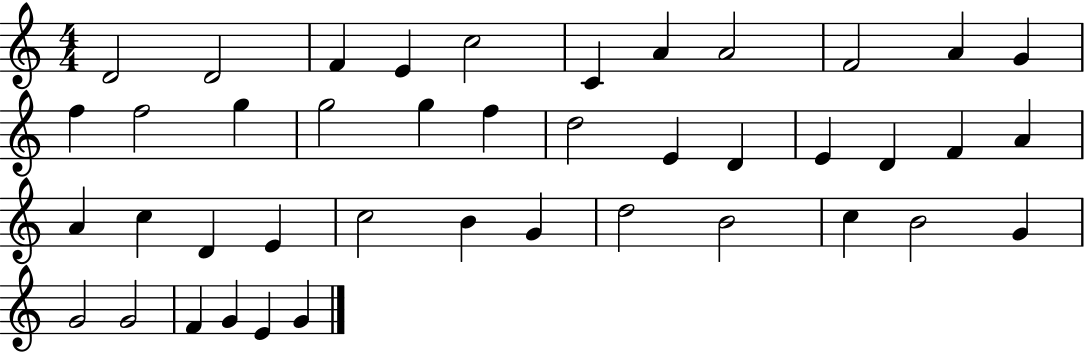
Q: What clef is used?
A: treble